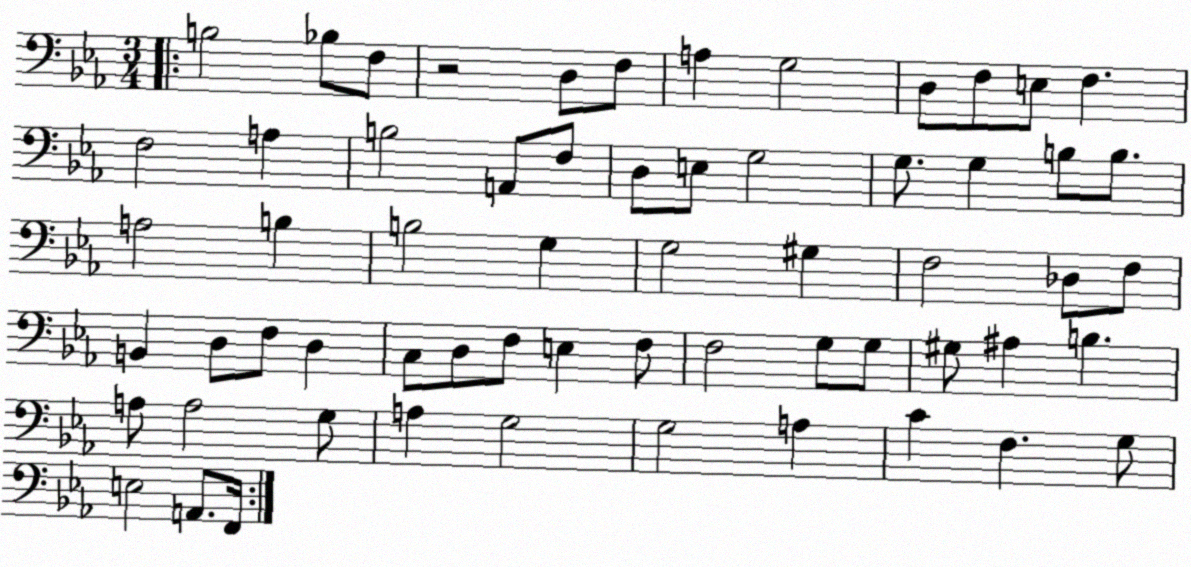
X:1
T:
M:3/4
L:1/8
K:Eb clef=bass
|: =B,4 _B, F, | z4 D, F, | =A,2 G,4 | D, F, =E, F,3 |
F,4 =A,2 | =B,4 =A,, F, | D, =E, G,4 | G,3/2 G,2 =B, =B,3/2 |
=A,4 =B,2 | =B,4 G,2 | G,4 ^G,2 | F,4 _D, F, |
=B,,2 D, F, D,2 | C, D, F, =E,2 F, | F,4 G, G, | ^G, ^A,2 =B,3 |
=A, =A,4 G, | =A,2 G,4 | G,4 =A,2 | C2 F,3 G, |
=E,4 =A,,3/2 F,,/2 :|